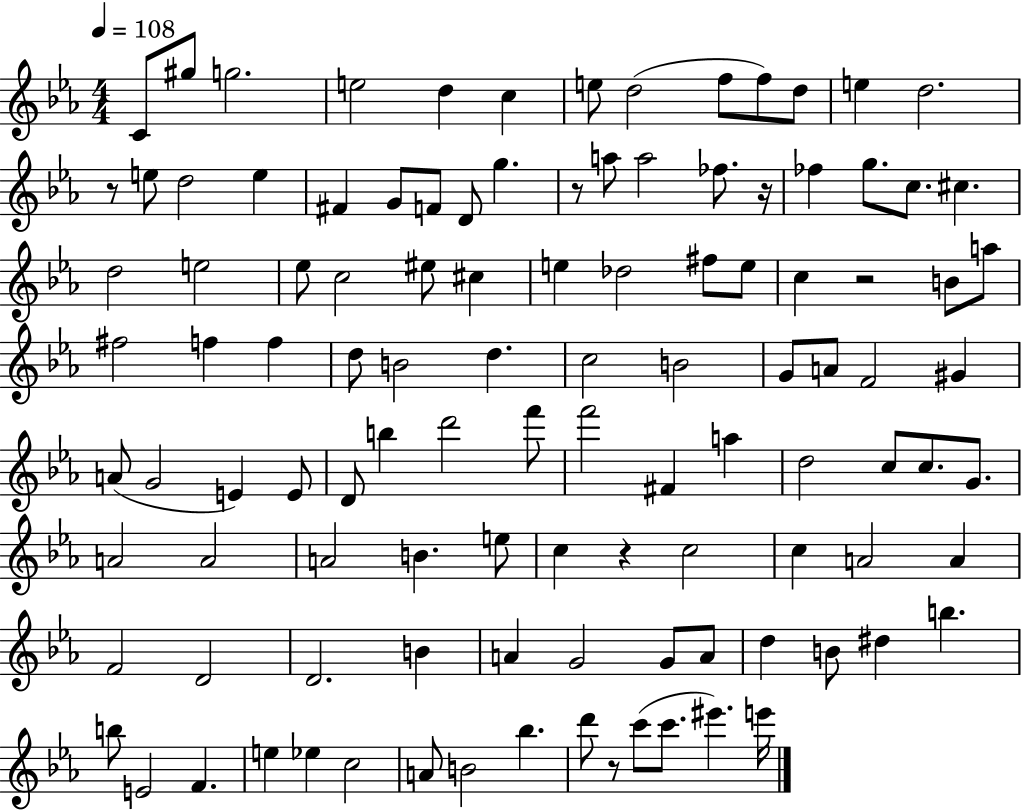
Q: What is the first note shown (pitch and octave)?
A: C4